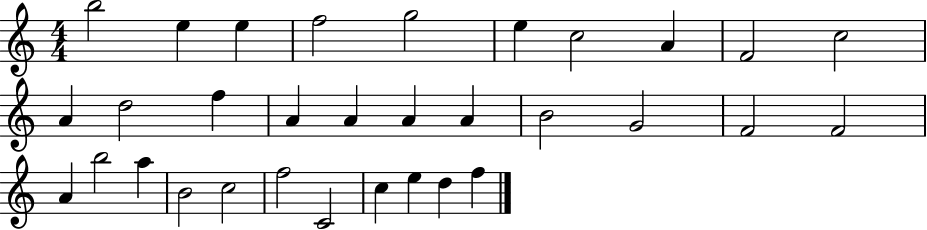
B5/h E5/q E5/q F5/h G5/h E5/q C5/h A4/q F4/h C5/h A4/q D5/h F5/q A4/q A4/q A4/q A4/q B4/h G4/h F4/h F4/h A4/q B5/h A5/q B4/h C5/h F5/h C4/h C5/q E5/q D5/q F5/q